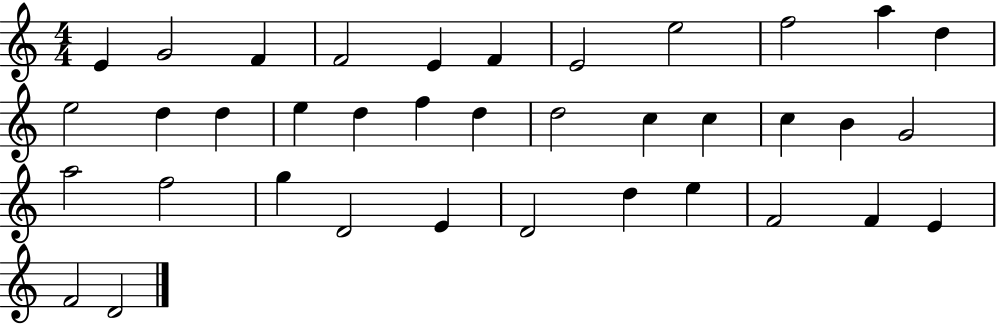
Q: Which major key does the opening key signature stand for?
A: C major